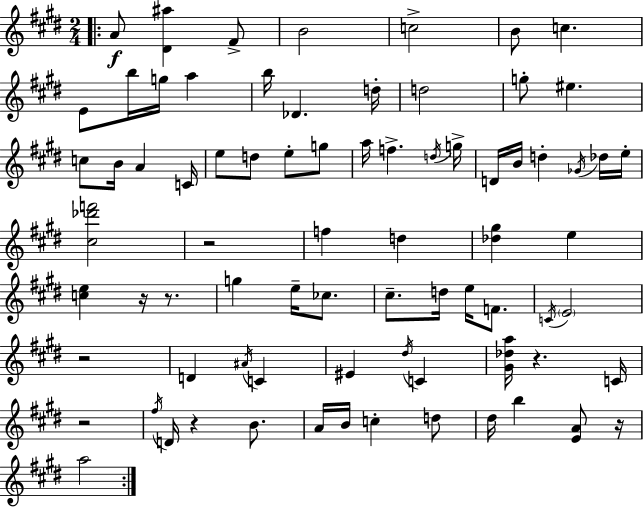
{
  \clef treble
  \numericTimeSignature
  \time 2/4
  \key e \major
  \repeat volta 2 { \bar ".|:" a'8\f <dis' ais''>4 fis'8-> | b'2 | c''2-> | b'8 c''4. | \break e'8 b''16 g''16 a''4 | b''16 des'4. d''16-. | d''2 | g''8-. eis''4. | \break c''8 b'16 a'4 c'16 | e''8 d''8 e''8-. g''8 | a''16 f''4.-> \acciaccatura { d''16 } g''16-> | d'16 b'16 d''4-. \acciaccatura { ges'16 } des''16 e''16-. | \break <cis'' des''' f'''>2 | r2 | f''4 d''4 | <des'' gis''>4 e''4 | \break <c'' e''>4 r16 r8. | g''4 e''16-- ces''8. | cis''8.-- d''16 e''16 f'8. | \acciaccatura { c'16 } \parenthesize e'2 | \break r2 | d'4 \acciaccatura { ais'16 } c'4 | eis'4 \acciaccatura { dis''16 } c'4 | <gis' des'' a''>16 r4. c'16 | \break r2 | \acciaccatura { fis''16 } d'16 r4 b'8. | a'16 b'16 c''4-. d''8 | dis''16 b''4 <e' a'>8 r16 | \break a''2 | }
}